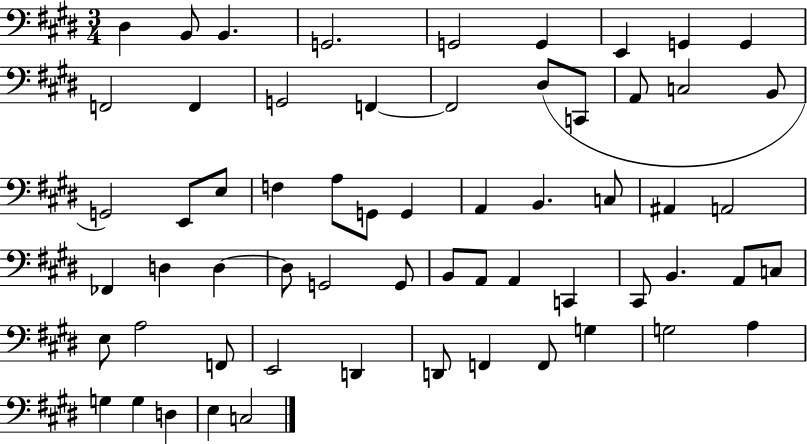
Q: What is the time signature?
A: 3/4